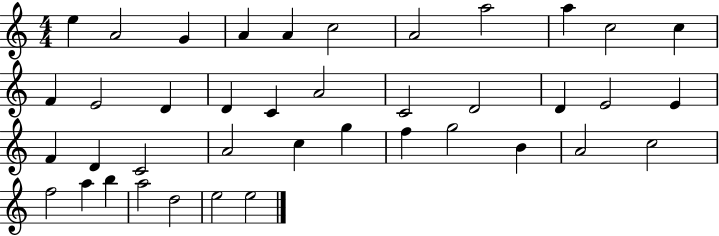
{
  \clef treble
  \numericTimeSignature
  \time 4/4
  \key c \major
  e''4 a'2 g'4 | a'4 a'4 c''2 | a'2 a''2 | a''4 c''2 c''4 | \break f'4 e'2 d'4 | d'4 c'4 a'2 | c'2 d'2 | d'4 e'2 e'4 | \break f'4 d'4 c'2 | a'2 c''4 g''4 | f''4 g''2 b'4 | a'2 c''2 | \break f''2 a''4 b''4 | a''2 d''2 | e''2 e''2 | \bar "|."
}